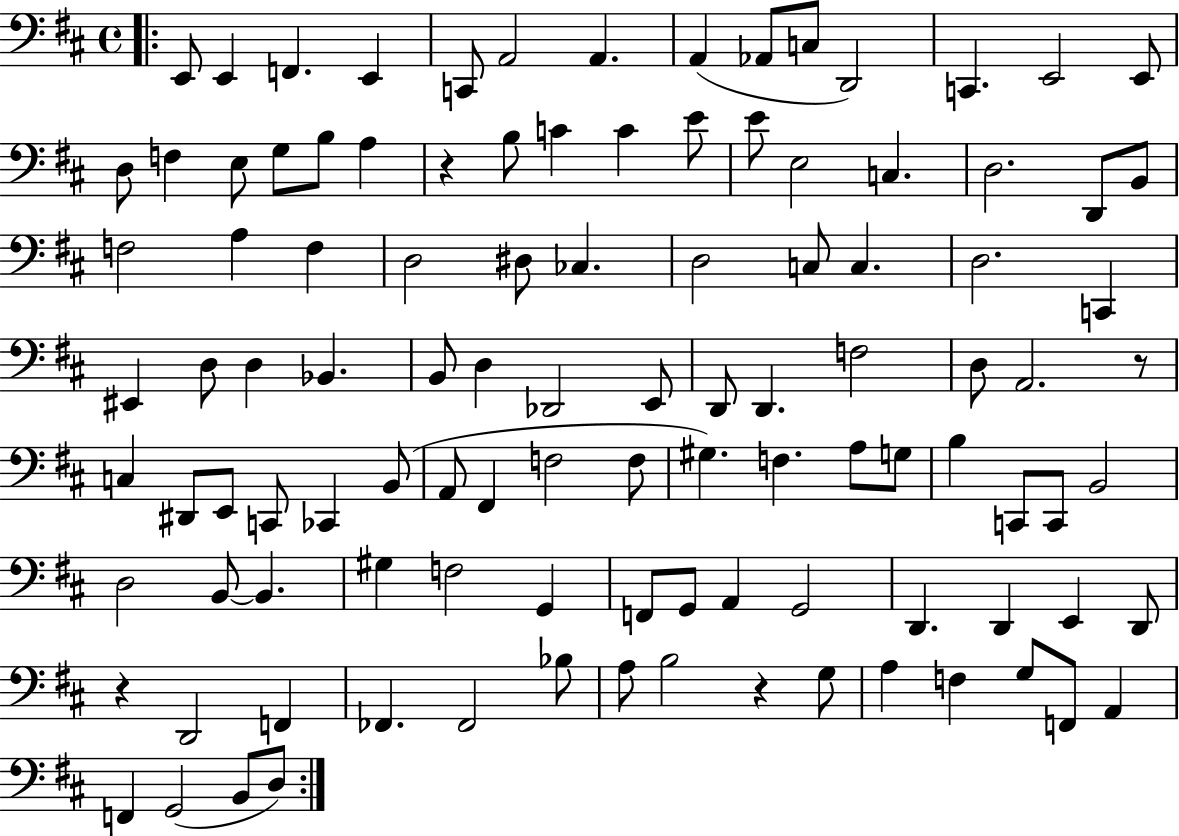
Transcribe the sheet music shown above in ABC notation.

X:1
T:
M:C
L:1/8
K:D clef=bass
|: E,, E,,2 =F,,3 E,,2 | =C,, A,,4 A,,3 | (A,,2 _A,, =C, D,,4) | =C,,3 E,,4 E,, |
D, =F,2 E, G, B, A,2 | z2 B, =C2 =C2 E | E E,4 =C,3 | D,6 D,, B,, |
=F,4 A,2 =F,2 | D,4 ^D, _C,3 | D,4 =C, =C,3 | D,6 =C,,2 |
^E,,2 D, D,2 _B,,3 | B,, D,2 _D,,4 E,, | D,, D,,3 =F,4 | D, A,,6 z |
=C,2 ^D,, E,, =C,, _C,,2 (B,, | A,, F,,2 =F,4 =F, | ^G,3) =F,3 A, =G, | B,2 =C,, =C,, B,,4 |
D,4 B,,- B,,3 | ^G,2 =F,4 =G,,2 | =F,, G,, A,,2 G,,4 | D,,3 D,,2 E,,2 D,, |
z2 D,,4 =F,,2 | _F,,3 _F,,4 _B, | A, B,4 z2 G, | A,2 =F,2 G, =F,, A,,2 |
=F,,2 (G,,4 B,, D,) :|